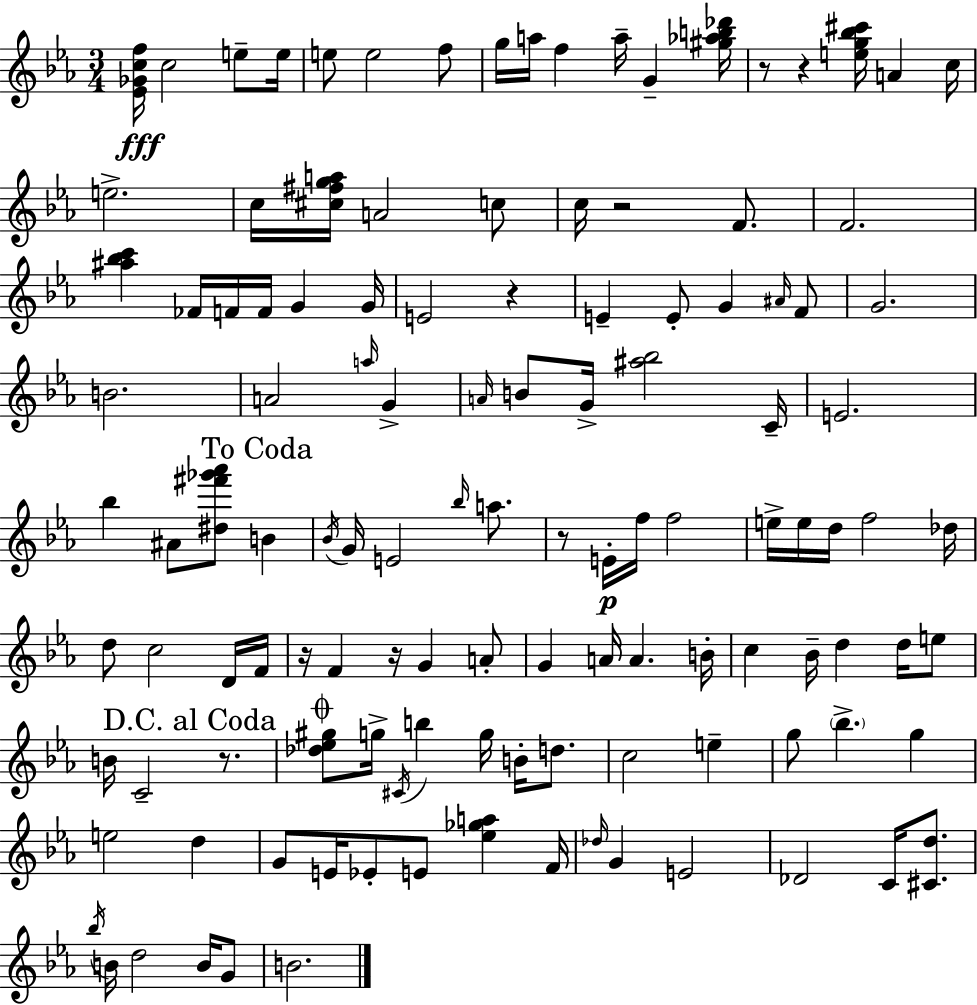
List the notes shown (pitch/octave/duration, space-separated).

[Eb4,Gb4,C5,F5]/s C5/h E5/e E5/s E5/e E5/h F5/e G5/s A5/s F5/q A5/s G4/q [G#5,Ab5,B5,Db6]/s R/e R/q [E5,G5,Bb5,C#6]/s A4/q C5/s E5/h. C5/s [C#5,F#5,G5,A5]/s A4/h C5/e C5/s R/h F4/e. F4/h. [A#5,Bb5,C6]/q Fb4/s F4/s F4/s G4/q G4/s E4/h R/q E4/q E4/e G4/q {A#4/s} F4/e G4/h. B4/h. A4/h {A5/s} G4/q {A4/s} B4/e G4/s [A#5,Bb5]/h C4/s E4/h. Bb5/q A#4/e [D#5,F#6,Gb6,Ab6]/e B4/q {Bb4/s} G4/s E4/h {Bb5/s} A5/e. R/e E4/s F5/s F5/h E5/s E5/s D5/s F5/h Db5/s D5/e C5/h D4/s F4/s R/s F4/q R/s G4/q A4/e G4/q A4/s A4/q. B4/s C5/q Bb4/s D5/q D5/s E5/e B4/s C4/h R/e. [Db5,Eb5,G#5]/e G5/s {C#4/s} B5/q G5/s B4/s D5/e. C5/h E5/q G5/e Bb5/q. G5/q E5/h D5/q G4/e E4/s Eb4/e E4/e [Eb5,Gb5,A5]/q F4/s {Db5/s} G4/q E4/h Db4/h C4/s [C#4,D5]/e. {Bb5/s} B4/s D5/h B4/s G4/e B4/h.